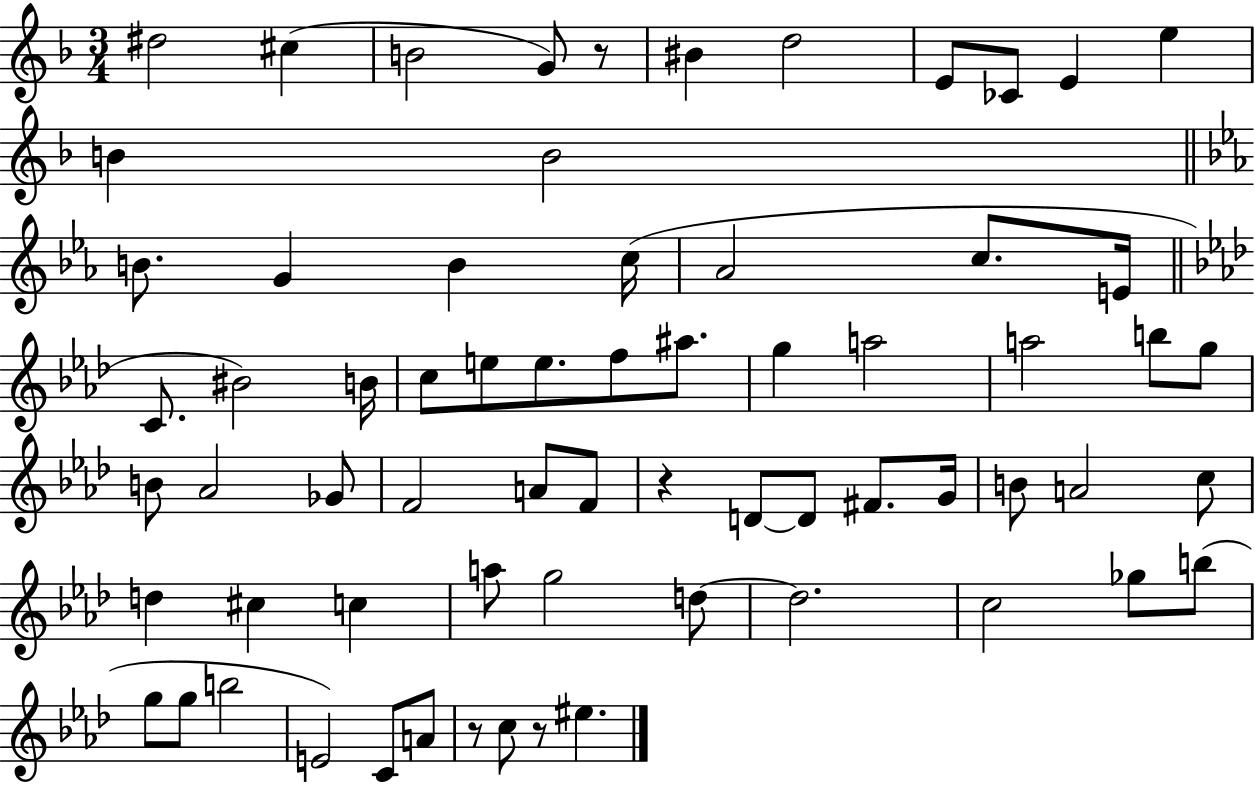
{
  \clef treble
  \numericTimeSignature
  \time 3/4
  \key f \major
  dis''2 cis''4( | b'2 g'8) r8 | bis'4 d''2 | e'8 ces'8 e'4 e''4 | \break b'4 b'2 | \bar "||" \break \key ees \major b'8. g'4 b'4 c''16( | aes'2 c''8. e'16 | \bar "||" \break \key aes \major c'8. bis'2) b'16 | c''8 e''8 e''8. f''8 ais''8. | g''4 a''2 | a''2 b''8 g''8 | \break b'8 aes'2 ges'8 | f'2 a'8 f'8 | r4 d'8~ d'8 fis'8. g'16 | b'8 a'2 c''8 | \break d''4 cis''4 c''4 | a''8 g''2 d''8~ | d''2. | c''2 ges''8 b''8( | \break g''8 g''8 b''2 | e'2) c'8 a'8 | r8 c''8 r8 eis''4. | \bar "|."
}